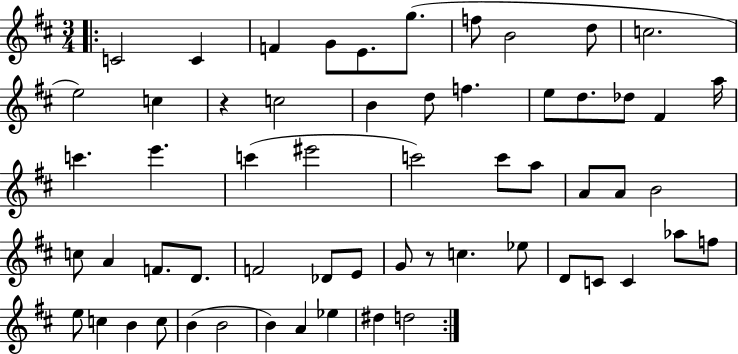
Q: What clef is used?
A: treble